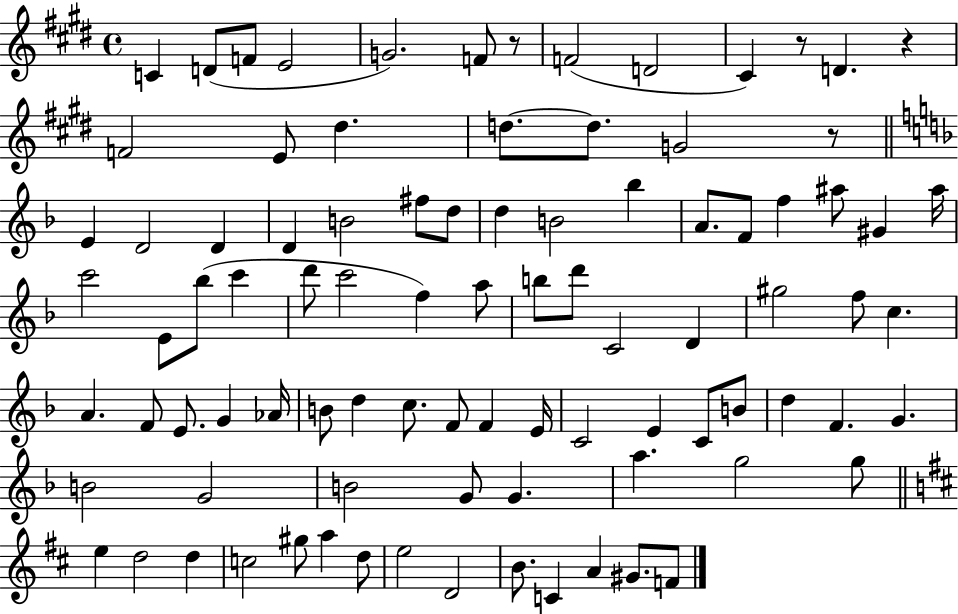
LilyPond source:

{
  \clef treble
  \time 4/4
  \defaultTimeSignature
  \key e \major
  c'4 d'8( f'8 e'2 | g'2.) f'8 r8 | f'2( d'2 | cis'4) r8 d'4. r4 | \break f'2 e'8 dis''4. | d''8.~ d''8. g'2 r8 | \bar "||" \break \key f \major e'4 d'2 d'4 | d'4 b'2 fis''8 d''8 | d''4 b'2 bes''4 | a'8. f'8 f''4 ais''8 gis'4 ais''16 | \break c'''2 e'8 bes''8( c'''4 | d'''8 c'''2 f''4) a''8 | b''8 d'''8 c'2 d'4 | gis''2 f''8 c''4. | \break a'4. f'8 e'8. g'4 aes'16 | b'8 d''4 c''8. f'8 f'4 e'16 | c'2 e'4 c'8 b'8 | d''4 f'4. g'4. | \break b'2 g'2 | b'2 g'8 g'4. | a''4. g''2 g''8 | \bar "||" \break \key d \major e''4 d''2 d''4 | c''2 gis''8 a''4 d''8 | e''2 d'2 | b'8. c'4 a'4 gis'8. f'8 | \break \bar "|."
}